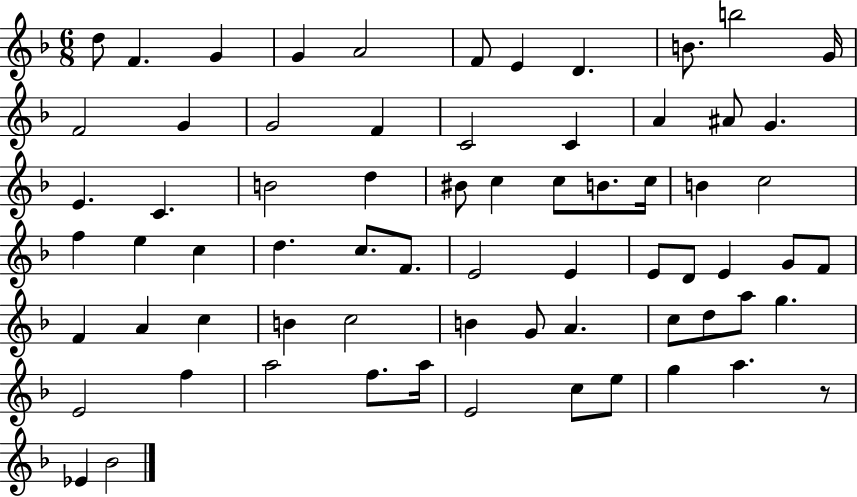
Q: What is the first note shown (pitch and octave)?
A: D5